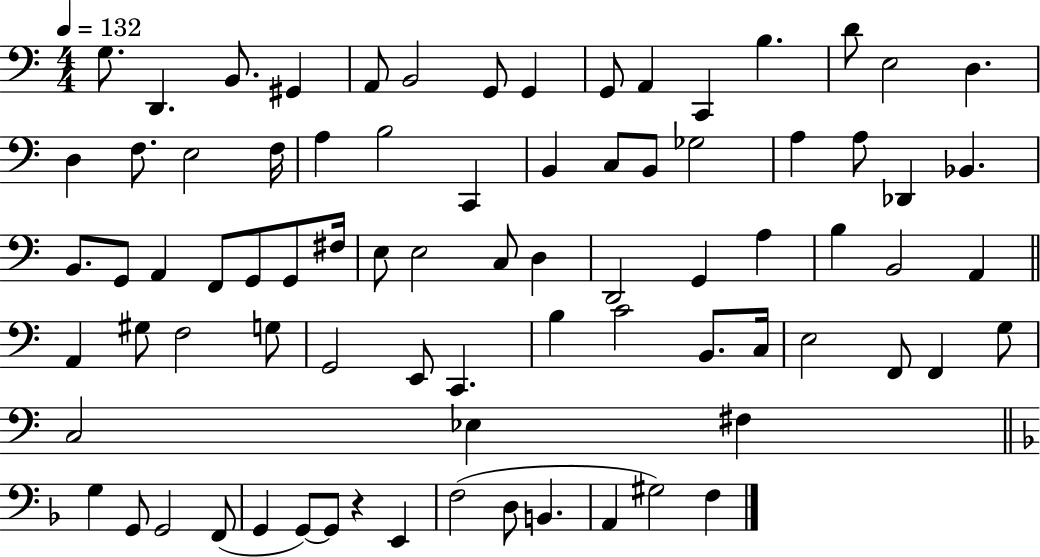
X:1
T:
M:4/4
L:1/8
Q:1/4=132
K:C clef=bass
G,3/2 D,,3 B,,3/2 ^G,,2 | A,, B,,4 G,, G,,2 | G,, A,,2 C,,2 B,3 | D E,4 D,3 |
D,2 F,3/2 E,4 F,/2 | A,2 B,4 C,,2 | B,,2 C, B,, _G,4 | A,2 A, _D,,2 _B,,3 |
B,,3/2 G,, A,,2 F,, G,, G,, ^F,/2 | E, E,4 C, D,2 | D,,4 G,,2 A,2 | B,2 B,,4 A,,2 ||
K:C clef=bass
A,,2 ^G, F,4 =G, | G,,4 E,, C,,3 | B,2 C4 B,,3/2 C,/2 | E,4 F,, F,,2 G, |
C,4 _E,2 ^F,2 ||
K:Dm clef=bass
G,2 G,, G,,4 (F,, | G,,2 G,,-) G,, z2 E,,2 | (F,4 D, =B,,3 | A,,2 ^G,4) F,2 |]